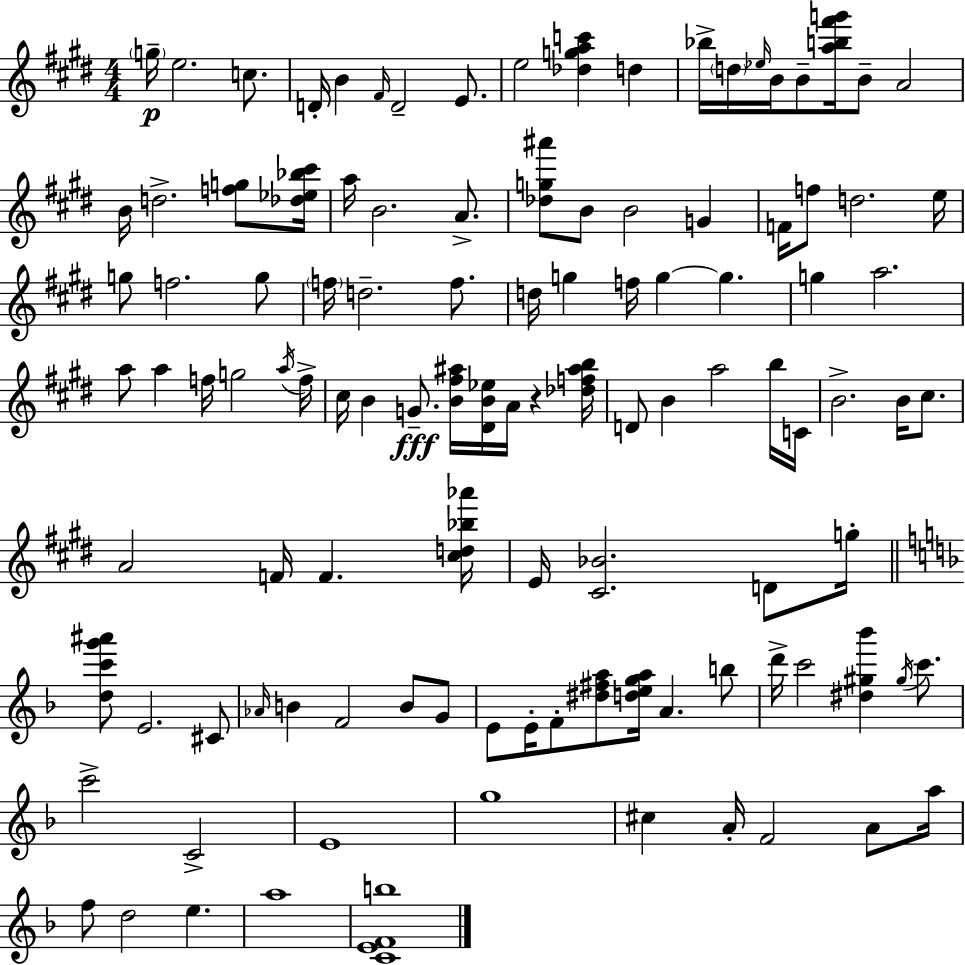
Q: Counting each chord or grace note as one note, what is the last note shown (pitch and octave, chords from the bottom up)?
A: [C4,E4,F4,B5]